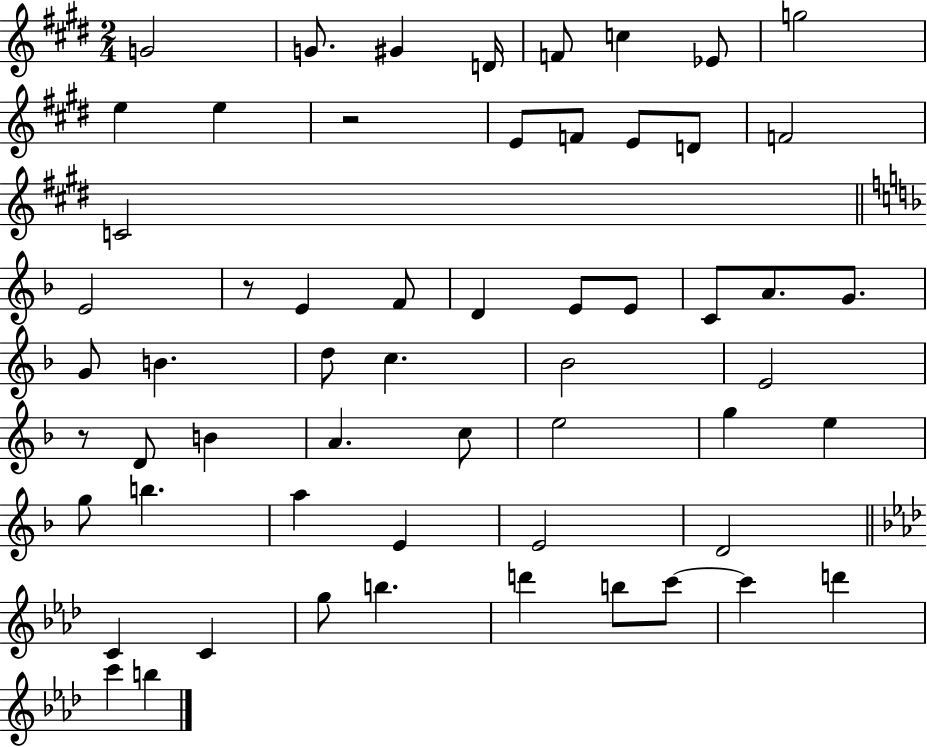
{
  \clef treble
  \numericTimeSignature
  \time 2/4
  \key e \major
  g'2 | g'8. gis'4 d'16 | f'8 c''4 ees'8 | g''2 | \break e''4 e''4 | r2 | e'8 f'8 e'8 d'8 | f'2 | \break c'2 | \bar "||" \break \key d \minor e'2 | r8 e'4 f'8 | d'4 e'8 e'8 | c'8 a'8. g'8. | \break g'8 b'4. | d''8 c''4. | bes'2 | e'2 | \break r8 d'8 b'4 | a'4. c''8 | e''2 | g''4 e''4 | \break g''8 b''4. | a''4 e'4 | e'2 | d'2 | \break \bar "||" \break \key aes \major c'4 c'4 | g''8 b''4. | d'''4 b''8 c'''8~ | c'''4 d'''4 | \break c'''4 b''4 | \bar "|."
}